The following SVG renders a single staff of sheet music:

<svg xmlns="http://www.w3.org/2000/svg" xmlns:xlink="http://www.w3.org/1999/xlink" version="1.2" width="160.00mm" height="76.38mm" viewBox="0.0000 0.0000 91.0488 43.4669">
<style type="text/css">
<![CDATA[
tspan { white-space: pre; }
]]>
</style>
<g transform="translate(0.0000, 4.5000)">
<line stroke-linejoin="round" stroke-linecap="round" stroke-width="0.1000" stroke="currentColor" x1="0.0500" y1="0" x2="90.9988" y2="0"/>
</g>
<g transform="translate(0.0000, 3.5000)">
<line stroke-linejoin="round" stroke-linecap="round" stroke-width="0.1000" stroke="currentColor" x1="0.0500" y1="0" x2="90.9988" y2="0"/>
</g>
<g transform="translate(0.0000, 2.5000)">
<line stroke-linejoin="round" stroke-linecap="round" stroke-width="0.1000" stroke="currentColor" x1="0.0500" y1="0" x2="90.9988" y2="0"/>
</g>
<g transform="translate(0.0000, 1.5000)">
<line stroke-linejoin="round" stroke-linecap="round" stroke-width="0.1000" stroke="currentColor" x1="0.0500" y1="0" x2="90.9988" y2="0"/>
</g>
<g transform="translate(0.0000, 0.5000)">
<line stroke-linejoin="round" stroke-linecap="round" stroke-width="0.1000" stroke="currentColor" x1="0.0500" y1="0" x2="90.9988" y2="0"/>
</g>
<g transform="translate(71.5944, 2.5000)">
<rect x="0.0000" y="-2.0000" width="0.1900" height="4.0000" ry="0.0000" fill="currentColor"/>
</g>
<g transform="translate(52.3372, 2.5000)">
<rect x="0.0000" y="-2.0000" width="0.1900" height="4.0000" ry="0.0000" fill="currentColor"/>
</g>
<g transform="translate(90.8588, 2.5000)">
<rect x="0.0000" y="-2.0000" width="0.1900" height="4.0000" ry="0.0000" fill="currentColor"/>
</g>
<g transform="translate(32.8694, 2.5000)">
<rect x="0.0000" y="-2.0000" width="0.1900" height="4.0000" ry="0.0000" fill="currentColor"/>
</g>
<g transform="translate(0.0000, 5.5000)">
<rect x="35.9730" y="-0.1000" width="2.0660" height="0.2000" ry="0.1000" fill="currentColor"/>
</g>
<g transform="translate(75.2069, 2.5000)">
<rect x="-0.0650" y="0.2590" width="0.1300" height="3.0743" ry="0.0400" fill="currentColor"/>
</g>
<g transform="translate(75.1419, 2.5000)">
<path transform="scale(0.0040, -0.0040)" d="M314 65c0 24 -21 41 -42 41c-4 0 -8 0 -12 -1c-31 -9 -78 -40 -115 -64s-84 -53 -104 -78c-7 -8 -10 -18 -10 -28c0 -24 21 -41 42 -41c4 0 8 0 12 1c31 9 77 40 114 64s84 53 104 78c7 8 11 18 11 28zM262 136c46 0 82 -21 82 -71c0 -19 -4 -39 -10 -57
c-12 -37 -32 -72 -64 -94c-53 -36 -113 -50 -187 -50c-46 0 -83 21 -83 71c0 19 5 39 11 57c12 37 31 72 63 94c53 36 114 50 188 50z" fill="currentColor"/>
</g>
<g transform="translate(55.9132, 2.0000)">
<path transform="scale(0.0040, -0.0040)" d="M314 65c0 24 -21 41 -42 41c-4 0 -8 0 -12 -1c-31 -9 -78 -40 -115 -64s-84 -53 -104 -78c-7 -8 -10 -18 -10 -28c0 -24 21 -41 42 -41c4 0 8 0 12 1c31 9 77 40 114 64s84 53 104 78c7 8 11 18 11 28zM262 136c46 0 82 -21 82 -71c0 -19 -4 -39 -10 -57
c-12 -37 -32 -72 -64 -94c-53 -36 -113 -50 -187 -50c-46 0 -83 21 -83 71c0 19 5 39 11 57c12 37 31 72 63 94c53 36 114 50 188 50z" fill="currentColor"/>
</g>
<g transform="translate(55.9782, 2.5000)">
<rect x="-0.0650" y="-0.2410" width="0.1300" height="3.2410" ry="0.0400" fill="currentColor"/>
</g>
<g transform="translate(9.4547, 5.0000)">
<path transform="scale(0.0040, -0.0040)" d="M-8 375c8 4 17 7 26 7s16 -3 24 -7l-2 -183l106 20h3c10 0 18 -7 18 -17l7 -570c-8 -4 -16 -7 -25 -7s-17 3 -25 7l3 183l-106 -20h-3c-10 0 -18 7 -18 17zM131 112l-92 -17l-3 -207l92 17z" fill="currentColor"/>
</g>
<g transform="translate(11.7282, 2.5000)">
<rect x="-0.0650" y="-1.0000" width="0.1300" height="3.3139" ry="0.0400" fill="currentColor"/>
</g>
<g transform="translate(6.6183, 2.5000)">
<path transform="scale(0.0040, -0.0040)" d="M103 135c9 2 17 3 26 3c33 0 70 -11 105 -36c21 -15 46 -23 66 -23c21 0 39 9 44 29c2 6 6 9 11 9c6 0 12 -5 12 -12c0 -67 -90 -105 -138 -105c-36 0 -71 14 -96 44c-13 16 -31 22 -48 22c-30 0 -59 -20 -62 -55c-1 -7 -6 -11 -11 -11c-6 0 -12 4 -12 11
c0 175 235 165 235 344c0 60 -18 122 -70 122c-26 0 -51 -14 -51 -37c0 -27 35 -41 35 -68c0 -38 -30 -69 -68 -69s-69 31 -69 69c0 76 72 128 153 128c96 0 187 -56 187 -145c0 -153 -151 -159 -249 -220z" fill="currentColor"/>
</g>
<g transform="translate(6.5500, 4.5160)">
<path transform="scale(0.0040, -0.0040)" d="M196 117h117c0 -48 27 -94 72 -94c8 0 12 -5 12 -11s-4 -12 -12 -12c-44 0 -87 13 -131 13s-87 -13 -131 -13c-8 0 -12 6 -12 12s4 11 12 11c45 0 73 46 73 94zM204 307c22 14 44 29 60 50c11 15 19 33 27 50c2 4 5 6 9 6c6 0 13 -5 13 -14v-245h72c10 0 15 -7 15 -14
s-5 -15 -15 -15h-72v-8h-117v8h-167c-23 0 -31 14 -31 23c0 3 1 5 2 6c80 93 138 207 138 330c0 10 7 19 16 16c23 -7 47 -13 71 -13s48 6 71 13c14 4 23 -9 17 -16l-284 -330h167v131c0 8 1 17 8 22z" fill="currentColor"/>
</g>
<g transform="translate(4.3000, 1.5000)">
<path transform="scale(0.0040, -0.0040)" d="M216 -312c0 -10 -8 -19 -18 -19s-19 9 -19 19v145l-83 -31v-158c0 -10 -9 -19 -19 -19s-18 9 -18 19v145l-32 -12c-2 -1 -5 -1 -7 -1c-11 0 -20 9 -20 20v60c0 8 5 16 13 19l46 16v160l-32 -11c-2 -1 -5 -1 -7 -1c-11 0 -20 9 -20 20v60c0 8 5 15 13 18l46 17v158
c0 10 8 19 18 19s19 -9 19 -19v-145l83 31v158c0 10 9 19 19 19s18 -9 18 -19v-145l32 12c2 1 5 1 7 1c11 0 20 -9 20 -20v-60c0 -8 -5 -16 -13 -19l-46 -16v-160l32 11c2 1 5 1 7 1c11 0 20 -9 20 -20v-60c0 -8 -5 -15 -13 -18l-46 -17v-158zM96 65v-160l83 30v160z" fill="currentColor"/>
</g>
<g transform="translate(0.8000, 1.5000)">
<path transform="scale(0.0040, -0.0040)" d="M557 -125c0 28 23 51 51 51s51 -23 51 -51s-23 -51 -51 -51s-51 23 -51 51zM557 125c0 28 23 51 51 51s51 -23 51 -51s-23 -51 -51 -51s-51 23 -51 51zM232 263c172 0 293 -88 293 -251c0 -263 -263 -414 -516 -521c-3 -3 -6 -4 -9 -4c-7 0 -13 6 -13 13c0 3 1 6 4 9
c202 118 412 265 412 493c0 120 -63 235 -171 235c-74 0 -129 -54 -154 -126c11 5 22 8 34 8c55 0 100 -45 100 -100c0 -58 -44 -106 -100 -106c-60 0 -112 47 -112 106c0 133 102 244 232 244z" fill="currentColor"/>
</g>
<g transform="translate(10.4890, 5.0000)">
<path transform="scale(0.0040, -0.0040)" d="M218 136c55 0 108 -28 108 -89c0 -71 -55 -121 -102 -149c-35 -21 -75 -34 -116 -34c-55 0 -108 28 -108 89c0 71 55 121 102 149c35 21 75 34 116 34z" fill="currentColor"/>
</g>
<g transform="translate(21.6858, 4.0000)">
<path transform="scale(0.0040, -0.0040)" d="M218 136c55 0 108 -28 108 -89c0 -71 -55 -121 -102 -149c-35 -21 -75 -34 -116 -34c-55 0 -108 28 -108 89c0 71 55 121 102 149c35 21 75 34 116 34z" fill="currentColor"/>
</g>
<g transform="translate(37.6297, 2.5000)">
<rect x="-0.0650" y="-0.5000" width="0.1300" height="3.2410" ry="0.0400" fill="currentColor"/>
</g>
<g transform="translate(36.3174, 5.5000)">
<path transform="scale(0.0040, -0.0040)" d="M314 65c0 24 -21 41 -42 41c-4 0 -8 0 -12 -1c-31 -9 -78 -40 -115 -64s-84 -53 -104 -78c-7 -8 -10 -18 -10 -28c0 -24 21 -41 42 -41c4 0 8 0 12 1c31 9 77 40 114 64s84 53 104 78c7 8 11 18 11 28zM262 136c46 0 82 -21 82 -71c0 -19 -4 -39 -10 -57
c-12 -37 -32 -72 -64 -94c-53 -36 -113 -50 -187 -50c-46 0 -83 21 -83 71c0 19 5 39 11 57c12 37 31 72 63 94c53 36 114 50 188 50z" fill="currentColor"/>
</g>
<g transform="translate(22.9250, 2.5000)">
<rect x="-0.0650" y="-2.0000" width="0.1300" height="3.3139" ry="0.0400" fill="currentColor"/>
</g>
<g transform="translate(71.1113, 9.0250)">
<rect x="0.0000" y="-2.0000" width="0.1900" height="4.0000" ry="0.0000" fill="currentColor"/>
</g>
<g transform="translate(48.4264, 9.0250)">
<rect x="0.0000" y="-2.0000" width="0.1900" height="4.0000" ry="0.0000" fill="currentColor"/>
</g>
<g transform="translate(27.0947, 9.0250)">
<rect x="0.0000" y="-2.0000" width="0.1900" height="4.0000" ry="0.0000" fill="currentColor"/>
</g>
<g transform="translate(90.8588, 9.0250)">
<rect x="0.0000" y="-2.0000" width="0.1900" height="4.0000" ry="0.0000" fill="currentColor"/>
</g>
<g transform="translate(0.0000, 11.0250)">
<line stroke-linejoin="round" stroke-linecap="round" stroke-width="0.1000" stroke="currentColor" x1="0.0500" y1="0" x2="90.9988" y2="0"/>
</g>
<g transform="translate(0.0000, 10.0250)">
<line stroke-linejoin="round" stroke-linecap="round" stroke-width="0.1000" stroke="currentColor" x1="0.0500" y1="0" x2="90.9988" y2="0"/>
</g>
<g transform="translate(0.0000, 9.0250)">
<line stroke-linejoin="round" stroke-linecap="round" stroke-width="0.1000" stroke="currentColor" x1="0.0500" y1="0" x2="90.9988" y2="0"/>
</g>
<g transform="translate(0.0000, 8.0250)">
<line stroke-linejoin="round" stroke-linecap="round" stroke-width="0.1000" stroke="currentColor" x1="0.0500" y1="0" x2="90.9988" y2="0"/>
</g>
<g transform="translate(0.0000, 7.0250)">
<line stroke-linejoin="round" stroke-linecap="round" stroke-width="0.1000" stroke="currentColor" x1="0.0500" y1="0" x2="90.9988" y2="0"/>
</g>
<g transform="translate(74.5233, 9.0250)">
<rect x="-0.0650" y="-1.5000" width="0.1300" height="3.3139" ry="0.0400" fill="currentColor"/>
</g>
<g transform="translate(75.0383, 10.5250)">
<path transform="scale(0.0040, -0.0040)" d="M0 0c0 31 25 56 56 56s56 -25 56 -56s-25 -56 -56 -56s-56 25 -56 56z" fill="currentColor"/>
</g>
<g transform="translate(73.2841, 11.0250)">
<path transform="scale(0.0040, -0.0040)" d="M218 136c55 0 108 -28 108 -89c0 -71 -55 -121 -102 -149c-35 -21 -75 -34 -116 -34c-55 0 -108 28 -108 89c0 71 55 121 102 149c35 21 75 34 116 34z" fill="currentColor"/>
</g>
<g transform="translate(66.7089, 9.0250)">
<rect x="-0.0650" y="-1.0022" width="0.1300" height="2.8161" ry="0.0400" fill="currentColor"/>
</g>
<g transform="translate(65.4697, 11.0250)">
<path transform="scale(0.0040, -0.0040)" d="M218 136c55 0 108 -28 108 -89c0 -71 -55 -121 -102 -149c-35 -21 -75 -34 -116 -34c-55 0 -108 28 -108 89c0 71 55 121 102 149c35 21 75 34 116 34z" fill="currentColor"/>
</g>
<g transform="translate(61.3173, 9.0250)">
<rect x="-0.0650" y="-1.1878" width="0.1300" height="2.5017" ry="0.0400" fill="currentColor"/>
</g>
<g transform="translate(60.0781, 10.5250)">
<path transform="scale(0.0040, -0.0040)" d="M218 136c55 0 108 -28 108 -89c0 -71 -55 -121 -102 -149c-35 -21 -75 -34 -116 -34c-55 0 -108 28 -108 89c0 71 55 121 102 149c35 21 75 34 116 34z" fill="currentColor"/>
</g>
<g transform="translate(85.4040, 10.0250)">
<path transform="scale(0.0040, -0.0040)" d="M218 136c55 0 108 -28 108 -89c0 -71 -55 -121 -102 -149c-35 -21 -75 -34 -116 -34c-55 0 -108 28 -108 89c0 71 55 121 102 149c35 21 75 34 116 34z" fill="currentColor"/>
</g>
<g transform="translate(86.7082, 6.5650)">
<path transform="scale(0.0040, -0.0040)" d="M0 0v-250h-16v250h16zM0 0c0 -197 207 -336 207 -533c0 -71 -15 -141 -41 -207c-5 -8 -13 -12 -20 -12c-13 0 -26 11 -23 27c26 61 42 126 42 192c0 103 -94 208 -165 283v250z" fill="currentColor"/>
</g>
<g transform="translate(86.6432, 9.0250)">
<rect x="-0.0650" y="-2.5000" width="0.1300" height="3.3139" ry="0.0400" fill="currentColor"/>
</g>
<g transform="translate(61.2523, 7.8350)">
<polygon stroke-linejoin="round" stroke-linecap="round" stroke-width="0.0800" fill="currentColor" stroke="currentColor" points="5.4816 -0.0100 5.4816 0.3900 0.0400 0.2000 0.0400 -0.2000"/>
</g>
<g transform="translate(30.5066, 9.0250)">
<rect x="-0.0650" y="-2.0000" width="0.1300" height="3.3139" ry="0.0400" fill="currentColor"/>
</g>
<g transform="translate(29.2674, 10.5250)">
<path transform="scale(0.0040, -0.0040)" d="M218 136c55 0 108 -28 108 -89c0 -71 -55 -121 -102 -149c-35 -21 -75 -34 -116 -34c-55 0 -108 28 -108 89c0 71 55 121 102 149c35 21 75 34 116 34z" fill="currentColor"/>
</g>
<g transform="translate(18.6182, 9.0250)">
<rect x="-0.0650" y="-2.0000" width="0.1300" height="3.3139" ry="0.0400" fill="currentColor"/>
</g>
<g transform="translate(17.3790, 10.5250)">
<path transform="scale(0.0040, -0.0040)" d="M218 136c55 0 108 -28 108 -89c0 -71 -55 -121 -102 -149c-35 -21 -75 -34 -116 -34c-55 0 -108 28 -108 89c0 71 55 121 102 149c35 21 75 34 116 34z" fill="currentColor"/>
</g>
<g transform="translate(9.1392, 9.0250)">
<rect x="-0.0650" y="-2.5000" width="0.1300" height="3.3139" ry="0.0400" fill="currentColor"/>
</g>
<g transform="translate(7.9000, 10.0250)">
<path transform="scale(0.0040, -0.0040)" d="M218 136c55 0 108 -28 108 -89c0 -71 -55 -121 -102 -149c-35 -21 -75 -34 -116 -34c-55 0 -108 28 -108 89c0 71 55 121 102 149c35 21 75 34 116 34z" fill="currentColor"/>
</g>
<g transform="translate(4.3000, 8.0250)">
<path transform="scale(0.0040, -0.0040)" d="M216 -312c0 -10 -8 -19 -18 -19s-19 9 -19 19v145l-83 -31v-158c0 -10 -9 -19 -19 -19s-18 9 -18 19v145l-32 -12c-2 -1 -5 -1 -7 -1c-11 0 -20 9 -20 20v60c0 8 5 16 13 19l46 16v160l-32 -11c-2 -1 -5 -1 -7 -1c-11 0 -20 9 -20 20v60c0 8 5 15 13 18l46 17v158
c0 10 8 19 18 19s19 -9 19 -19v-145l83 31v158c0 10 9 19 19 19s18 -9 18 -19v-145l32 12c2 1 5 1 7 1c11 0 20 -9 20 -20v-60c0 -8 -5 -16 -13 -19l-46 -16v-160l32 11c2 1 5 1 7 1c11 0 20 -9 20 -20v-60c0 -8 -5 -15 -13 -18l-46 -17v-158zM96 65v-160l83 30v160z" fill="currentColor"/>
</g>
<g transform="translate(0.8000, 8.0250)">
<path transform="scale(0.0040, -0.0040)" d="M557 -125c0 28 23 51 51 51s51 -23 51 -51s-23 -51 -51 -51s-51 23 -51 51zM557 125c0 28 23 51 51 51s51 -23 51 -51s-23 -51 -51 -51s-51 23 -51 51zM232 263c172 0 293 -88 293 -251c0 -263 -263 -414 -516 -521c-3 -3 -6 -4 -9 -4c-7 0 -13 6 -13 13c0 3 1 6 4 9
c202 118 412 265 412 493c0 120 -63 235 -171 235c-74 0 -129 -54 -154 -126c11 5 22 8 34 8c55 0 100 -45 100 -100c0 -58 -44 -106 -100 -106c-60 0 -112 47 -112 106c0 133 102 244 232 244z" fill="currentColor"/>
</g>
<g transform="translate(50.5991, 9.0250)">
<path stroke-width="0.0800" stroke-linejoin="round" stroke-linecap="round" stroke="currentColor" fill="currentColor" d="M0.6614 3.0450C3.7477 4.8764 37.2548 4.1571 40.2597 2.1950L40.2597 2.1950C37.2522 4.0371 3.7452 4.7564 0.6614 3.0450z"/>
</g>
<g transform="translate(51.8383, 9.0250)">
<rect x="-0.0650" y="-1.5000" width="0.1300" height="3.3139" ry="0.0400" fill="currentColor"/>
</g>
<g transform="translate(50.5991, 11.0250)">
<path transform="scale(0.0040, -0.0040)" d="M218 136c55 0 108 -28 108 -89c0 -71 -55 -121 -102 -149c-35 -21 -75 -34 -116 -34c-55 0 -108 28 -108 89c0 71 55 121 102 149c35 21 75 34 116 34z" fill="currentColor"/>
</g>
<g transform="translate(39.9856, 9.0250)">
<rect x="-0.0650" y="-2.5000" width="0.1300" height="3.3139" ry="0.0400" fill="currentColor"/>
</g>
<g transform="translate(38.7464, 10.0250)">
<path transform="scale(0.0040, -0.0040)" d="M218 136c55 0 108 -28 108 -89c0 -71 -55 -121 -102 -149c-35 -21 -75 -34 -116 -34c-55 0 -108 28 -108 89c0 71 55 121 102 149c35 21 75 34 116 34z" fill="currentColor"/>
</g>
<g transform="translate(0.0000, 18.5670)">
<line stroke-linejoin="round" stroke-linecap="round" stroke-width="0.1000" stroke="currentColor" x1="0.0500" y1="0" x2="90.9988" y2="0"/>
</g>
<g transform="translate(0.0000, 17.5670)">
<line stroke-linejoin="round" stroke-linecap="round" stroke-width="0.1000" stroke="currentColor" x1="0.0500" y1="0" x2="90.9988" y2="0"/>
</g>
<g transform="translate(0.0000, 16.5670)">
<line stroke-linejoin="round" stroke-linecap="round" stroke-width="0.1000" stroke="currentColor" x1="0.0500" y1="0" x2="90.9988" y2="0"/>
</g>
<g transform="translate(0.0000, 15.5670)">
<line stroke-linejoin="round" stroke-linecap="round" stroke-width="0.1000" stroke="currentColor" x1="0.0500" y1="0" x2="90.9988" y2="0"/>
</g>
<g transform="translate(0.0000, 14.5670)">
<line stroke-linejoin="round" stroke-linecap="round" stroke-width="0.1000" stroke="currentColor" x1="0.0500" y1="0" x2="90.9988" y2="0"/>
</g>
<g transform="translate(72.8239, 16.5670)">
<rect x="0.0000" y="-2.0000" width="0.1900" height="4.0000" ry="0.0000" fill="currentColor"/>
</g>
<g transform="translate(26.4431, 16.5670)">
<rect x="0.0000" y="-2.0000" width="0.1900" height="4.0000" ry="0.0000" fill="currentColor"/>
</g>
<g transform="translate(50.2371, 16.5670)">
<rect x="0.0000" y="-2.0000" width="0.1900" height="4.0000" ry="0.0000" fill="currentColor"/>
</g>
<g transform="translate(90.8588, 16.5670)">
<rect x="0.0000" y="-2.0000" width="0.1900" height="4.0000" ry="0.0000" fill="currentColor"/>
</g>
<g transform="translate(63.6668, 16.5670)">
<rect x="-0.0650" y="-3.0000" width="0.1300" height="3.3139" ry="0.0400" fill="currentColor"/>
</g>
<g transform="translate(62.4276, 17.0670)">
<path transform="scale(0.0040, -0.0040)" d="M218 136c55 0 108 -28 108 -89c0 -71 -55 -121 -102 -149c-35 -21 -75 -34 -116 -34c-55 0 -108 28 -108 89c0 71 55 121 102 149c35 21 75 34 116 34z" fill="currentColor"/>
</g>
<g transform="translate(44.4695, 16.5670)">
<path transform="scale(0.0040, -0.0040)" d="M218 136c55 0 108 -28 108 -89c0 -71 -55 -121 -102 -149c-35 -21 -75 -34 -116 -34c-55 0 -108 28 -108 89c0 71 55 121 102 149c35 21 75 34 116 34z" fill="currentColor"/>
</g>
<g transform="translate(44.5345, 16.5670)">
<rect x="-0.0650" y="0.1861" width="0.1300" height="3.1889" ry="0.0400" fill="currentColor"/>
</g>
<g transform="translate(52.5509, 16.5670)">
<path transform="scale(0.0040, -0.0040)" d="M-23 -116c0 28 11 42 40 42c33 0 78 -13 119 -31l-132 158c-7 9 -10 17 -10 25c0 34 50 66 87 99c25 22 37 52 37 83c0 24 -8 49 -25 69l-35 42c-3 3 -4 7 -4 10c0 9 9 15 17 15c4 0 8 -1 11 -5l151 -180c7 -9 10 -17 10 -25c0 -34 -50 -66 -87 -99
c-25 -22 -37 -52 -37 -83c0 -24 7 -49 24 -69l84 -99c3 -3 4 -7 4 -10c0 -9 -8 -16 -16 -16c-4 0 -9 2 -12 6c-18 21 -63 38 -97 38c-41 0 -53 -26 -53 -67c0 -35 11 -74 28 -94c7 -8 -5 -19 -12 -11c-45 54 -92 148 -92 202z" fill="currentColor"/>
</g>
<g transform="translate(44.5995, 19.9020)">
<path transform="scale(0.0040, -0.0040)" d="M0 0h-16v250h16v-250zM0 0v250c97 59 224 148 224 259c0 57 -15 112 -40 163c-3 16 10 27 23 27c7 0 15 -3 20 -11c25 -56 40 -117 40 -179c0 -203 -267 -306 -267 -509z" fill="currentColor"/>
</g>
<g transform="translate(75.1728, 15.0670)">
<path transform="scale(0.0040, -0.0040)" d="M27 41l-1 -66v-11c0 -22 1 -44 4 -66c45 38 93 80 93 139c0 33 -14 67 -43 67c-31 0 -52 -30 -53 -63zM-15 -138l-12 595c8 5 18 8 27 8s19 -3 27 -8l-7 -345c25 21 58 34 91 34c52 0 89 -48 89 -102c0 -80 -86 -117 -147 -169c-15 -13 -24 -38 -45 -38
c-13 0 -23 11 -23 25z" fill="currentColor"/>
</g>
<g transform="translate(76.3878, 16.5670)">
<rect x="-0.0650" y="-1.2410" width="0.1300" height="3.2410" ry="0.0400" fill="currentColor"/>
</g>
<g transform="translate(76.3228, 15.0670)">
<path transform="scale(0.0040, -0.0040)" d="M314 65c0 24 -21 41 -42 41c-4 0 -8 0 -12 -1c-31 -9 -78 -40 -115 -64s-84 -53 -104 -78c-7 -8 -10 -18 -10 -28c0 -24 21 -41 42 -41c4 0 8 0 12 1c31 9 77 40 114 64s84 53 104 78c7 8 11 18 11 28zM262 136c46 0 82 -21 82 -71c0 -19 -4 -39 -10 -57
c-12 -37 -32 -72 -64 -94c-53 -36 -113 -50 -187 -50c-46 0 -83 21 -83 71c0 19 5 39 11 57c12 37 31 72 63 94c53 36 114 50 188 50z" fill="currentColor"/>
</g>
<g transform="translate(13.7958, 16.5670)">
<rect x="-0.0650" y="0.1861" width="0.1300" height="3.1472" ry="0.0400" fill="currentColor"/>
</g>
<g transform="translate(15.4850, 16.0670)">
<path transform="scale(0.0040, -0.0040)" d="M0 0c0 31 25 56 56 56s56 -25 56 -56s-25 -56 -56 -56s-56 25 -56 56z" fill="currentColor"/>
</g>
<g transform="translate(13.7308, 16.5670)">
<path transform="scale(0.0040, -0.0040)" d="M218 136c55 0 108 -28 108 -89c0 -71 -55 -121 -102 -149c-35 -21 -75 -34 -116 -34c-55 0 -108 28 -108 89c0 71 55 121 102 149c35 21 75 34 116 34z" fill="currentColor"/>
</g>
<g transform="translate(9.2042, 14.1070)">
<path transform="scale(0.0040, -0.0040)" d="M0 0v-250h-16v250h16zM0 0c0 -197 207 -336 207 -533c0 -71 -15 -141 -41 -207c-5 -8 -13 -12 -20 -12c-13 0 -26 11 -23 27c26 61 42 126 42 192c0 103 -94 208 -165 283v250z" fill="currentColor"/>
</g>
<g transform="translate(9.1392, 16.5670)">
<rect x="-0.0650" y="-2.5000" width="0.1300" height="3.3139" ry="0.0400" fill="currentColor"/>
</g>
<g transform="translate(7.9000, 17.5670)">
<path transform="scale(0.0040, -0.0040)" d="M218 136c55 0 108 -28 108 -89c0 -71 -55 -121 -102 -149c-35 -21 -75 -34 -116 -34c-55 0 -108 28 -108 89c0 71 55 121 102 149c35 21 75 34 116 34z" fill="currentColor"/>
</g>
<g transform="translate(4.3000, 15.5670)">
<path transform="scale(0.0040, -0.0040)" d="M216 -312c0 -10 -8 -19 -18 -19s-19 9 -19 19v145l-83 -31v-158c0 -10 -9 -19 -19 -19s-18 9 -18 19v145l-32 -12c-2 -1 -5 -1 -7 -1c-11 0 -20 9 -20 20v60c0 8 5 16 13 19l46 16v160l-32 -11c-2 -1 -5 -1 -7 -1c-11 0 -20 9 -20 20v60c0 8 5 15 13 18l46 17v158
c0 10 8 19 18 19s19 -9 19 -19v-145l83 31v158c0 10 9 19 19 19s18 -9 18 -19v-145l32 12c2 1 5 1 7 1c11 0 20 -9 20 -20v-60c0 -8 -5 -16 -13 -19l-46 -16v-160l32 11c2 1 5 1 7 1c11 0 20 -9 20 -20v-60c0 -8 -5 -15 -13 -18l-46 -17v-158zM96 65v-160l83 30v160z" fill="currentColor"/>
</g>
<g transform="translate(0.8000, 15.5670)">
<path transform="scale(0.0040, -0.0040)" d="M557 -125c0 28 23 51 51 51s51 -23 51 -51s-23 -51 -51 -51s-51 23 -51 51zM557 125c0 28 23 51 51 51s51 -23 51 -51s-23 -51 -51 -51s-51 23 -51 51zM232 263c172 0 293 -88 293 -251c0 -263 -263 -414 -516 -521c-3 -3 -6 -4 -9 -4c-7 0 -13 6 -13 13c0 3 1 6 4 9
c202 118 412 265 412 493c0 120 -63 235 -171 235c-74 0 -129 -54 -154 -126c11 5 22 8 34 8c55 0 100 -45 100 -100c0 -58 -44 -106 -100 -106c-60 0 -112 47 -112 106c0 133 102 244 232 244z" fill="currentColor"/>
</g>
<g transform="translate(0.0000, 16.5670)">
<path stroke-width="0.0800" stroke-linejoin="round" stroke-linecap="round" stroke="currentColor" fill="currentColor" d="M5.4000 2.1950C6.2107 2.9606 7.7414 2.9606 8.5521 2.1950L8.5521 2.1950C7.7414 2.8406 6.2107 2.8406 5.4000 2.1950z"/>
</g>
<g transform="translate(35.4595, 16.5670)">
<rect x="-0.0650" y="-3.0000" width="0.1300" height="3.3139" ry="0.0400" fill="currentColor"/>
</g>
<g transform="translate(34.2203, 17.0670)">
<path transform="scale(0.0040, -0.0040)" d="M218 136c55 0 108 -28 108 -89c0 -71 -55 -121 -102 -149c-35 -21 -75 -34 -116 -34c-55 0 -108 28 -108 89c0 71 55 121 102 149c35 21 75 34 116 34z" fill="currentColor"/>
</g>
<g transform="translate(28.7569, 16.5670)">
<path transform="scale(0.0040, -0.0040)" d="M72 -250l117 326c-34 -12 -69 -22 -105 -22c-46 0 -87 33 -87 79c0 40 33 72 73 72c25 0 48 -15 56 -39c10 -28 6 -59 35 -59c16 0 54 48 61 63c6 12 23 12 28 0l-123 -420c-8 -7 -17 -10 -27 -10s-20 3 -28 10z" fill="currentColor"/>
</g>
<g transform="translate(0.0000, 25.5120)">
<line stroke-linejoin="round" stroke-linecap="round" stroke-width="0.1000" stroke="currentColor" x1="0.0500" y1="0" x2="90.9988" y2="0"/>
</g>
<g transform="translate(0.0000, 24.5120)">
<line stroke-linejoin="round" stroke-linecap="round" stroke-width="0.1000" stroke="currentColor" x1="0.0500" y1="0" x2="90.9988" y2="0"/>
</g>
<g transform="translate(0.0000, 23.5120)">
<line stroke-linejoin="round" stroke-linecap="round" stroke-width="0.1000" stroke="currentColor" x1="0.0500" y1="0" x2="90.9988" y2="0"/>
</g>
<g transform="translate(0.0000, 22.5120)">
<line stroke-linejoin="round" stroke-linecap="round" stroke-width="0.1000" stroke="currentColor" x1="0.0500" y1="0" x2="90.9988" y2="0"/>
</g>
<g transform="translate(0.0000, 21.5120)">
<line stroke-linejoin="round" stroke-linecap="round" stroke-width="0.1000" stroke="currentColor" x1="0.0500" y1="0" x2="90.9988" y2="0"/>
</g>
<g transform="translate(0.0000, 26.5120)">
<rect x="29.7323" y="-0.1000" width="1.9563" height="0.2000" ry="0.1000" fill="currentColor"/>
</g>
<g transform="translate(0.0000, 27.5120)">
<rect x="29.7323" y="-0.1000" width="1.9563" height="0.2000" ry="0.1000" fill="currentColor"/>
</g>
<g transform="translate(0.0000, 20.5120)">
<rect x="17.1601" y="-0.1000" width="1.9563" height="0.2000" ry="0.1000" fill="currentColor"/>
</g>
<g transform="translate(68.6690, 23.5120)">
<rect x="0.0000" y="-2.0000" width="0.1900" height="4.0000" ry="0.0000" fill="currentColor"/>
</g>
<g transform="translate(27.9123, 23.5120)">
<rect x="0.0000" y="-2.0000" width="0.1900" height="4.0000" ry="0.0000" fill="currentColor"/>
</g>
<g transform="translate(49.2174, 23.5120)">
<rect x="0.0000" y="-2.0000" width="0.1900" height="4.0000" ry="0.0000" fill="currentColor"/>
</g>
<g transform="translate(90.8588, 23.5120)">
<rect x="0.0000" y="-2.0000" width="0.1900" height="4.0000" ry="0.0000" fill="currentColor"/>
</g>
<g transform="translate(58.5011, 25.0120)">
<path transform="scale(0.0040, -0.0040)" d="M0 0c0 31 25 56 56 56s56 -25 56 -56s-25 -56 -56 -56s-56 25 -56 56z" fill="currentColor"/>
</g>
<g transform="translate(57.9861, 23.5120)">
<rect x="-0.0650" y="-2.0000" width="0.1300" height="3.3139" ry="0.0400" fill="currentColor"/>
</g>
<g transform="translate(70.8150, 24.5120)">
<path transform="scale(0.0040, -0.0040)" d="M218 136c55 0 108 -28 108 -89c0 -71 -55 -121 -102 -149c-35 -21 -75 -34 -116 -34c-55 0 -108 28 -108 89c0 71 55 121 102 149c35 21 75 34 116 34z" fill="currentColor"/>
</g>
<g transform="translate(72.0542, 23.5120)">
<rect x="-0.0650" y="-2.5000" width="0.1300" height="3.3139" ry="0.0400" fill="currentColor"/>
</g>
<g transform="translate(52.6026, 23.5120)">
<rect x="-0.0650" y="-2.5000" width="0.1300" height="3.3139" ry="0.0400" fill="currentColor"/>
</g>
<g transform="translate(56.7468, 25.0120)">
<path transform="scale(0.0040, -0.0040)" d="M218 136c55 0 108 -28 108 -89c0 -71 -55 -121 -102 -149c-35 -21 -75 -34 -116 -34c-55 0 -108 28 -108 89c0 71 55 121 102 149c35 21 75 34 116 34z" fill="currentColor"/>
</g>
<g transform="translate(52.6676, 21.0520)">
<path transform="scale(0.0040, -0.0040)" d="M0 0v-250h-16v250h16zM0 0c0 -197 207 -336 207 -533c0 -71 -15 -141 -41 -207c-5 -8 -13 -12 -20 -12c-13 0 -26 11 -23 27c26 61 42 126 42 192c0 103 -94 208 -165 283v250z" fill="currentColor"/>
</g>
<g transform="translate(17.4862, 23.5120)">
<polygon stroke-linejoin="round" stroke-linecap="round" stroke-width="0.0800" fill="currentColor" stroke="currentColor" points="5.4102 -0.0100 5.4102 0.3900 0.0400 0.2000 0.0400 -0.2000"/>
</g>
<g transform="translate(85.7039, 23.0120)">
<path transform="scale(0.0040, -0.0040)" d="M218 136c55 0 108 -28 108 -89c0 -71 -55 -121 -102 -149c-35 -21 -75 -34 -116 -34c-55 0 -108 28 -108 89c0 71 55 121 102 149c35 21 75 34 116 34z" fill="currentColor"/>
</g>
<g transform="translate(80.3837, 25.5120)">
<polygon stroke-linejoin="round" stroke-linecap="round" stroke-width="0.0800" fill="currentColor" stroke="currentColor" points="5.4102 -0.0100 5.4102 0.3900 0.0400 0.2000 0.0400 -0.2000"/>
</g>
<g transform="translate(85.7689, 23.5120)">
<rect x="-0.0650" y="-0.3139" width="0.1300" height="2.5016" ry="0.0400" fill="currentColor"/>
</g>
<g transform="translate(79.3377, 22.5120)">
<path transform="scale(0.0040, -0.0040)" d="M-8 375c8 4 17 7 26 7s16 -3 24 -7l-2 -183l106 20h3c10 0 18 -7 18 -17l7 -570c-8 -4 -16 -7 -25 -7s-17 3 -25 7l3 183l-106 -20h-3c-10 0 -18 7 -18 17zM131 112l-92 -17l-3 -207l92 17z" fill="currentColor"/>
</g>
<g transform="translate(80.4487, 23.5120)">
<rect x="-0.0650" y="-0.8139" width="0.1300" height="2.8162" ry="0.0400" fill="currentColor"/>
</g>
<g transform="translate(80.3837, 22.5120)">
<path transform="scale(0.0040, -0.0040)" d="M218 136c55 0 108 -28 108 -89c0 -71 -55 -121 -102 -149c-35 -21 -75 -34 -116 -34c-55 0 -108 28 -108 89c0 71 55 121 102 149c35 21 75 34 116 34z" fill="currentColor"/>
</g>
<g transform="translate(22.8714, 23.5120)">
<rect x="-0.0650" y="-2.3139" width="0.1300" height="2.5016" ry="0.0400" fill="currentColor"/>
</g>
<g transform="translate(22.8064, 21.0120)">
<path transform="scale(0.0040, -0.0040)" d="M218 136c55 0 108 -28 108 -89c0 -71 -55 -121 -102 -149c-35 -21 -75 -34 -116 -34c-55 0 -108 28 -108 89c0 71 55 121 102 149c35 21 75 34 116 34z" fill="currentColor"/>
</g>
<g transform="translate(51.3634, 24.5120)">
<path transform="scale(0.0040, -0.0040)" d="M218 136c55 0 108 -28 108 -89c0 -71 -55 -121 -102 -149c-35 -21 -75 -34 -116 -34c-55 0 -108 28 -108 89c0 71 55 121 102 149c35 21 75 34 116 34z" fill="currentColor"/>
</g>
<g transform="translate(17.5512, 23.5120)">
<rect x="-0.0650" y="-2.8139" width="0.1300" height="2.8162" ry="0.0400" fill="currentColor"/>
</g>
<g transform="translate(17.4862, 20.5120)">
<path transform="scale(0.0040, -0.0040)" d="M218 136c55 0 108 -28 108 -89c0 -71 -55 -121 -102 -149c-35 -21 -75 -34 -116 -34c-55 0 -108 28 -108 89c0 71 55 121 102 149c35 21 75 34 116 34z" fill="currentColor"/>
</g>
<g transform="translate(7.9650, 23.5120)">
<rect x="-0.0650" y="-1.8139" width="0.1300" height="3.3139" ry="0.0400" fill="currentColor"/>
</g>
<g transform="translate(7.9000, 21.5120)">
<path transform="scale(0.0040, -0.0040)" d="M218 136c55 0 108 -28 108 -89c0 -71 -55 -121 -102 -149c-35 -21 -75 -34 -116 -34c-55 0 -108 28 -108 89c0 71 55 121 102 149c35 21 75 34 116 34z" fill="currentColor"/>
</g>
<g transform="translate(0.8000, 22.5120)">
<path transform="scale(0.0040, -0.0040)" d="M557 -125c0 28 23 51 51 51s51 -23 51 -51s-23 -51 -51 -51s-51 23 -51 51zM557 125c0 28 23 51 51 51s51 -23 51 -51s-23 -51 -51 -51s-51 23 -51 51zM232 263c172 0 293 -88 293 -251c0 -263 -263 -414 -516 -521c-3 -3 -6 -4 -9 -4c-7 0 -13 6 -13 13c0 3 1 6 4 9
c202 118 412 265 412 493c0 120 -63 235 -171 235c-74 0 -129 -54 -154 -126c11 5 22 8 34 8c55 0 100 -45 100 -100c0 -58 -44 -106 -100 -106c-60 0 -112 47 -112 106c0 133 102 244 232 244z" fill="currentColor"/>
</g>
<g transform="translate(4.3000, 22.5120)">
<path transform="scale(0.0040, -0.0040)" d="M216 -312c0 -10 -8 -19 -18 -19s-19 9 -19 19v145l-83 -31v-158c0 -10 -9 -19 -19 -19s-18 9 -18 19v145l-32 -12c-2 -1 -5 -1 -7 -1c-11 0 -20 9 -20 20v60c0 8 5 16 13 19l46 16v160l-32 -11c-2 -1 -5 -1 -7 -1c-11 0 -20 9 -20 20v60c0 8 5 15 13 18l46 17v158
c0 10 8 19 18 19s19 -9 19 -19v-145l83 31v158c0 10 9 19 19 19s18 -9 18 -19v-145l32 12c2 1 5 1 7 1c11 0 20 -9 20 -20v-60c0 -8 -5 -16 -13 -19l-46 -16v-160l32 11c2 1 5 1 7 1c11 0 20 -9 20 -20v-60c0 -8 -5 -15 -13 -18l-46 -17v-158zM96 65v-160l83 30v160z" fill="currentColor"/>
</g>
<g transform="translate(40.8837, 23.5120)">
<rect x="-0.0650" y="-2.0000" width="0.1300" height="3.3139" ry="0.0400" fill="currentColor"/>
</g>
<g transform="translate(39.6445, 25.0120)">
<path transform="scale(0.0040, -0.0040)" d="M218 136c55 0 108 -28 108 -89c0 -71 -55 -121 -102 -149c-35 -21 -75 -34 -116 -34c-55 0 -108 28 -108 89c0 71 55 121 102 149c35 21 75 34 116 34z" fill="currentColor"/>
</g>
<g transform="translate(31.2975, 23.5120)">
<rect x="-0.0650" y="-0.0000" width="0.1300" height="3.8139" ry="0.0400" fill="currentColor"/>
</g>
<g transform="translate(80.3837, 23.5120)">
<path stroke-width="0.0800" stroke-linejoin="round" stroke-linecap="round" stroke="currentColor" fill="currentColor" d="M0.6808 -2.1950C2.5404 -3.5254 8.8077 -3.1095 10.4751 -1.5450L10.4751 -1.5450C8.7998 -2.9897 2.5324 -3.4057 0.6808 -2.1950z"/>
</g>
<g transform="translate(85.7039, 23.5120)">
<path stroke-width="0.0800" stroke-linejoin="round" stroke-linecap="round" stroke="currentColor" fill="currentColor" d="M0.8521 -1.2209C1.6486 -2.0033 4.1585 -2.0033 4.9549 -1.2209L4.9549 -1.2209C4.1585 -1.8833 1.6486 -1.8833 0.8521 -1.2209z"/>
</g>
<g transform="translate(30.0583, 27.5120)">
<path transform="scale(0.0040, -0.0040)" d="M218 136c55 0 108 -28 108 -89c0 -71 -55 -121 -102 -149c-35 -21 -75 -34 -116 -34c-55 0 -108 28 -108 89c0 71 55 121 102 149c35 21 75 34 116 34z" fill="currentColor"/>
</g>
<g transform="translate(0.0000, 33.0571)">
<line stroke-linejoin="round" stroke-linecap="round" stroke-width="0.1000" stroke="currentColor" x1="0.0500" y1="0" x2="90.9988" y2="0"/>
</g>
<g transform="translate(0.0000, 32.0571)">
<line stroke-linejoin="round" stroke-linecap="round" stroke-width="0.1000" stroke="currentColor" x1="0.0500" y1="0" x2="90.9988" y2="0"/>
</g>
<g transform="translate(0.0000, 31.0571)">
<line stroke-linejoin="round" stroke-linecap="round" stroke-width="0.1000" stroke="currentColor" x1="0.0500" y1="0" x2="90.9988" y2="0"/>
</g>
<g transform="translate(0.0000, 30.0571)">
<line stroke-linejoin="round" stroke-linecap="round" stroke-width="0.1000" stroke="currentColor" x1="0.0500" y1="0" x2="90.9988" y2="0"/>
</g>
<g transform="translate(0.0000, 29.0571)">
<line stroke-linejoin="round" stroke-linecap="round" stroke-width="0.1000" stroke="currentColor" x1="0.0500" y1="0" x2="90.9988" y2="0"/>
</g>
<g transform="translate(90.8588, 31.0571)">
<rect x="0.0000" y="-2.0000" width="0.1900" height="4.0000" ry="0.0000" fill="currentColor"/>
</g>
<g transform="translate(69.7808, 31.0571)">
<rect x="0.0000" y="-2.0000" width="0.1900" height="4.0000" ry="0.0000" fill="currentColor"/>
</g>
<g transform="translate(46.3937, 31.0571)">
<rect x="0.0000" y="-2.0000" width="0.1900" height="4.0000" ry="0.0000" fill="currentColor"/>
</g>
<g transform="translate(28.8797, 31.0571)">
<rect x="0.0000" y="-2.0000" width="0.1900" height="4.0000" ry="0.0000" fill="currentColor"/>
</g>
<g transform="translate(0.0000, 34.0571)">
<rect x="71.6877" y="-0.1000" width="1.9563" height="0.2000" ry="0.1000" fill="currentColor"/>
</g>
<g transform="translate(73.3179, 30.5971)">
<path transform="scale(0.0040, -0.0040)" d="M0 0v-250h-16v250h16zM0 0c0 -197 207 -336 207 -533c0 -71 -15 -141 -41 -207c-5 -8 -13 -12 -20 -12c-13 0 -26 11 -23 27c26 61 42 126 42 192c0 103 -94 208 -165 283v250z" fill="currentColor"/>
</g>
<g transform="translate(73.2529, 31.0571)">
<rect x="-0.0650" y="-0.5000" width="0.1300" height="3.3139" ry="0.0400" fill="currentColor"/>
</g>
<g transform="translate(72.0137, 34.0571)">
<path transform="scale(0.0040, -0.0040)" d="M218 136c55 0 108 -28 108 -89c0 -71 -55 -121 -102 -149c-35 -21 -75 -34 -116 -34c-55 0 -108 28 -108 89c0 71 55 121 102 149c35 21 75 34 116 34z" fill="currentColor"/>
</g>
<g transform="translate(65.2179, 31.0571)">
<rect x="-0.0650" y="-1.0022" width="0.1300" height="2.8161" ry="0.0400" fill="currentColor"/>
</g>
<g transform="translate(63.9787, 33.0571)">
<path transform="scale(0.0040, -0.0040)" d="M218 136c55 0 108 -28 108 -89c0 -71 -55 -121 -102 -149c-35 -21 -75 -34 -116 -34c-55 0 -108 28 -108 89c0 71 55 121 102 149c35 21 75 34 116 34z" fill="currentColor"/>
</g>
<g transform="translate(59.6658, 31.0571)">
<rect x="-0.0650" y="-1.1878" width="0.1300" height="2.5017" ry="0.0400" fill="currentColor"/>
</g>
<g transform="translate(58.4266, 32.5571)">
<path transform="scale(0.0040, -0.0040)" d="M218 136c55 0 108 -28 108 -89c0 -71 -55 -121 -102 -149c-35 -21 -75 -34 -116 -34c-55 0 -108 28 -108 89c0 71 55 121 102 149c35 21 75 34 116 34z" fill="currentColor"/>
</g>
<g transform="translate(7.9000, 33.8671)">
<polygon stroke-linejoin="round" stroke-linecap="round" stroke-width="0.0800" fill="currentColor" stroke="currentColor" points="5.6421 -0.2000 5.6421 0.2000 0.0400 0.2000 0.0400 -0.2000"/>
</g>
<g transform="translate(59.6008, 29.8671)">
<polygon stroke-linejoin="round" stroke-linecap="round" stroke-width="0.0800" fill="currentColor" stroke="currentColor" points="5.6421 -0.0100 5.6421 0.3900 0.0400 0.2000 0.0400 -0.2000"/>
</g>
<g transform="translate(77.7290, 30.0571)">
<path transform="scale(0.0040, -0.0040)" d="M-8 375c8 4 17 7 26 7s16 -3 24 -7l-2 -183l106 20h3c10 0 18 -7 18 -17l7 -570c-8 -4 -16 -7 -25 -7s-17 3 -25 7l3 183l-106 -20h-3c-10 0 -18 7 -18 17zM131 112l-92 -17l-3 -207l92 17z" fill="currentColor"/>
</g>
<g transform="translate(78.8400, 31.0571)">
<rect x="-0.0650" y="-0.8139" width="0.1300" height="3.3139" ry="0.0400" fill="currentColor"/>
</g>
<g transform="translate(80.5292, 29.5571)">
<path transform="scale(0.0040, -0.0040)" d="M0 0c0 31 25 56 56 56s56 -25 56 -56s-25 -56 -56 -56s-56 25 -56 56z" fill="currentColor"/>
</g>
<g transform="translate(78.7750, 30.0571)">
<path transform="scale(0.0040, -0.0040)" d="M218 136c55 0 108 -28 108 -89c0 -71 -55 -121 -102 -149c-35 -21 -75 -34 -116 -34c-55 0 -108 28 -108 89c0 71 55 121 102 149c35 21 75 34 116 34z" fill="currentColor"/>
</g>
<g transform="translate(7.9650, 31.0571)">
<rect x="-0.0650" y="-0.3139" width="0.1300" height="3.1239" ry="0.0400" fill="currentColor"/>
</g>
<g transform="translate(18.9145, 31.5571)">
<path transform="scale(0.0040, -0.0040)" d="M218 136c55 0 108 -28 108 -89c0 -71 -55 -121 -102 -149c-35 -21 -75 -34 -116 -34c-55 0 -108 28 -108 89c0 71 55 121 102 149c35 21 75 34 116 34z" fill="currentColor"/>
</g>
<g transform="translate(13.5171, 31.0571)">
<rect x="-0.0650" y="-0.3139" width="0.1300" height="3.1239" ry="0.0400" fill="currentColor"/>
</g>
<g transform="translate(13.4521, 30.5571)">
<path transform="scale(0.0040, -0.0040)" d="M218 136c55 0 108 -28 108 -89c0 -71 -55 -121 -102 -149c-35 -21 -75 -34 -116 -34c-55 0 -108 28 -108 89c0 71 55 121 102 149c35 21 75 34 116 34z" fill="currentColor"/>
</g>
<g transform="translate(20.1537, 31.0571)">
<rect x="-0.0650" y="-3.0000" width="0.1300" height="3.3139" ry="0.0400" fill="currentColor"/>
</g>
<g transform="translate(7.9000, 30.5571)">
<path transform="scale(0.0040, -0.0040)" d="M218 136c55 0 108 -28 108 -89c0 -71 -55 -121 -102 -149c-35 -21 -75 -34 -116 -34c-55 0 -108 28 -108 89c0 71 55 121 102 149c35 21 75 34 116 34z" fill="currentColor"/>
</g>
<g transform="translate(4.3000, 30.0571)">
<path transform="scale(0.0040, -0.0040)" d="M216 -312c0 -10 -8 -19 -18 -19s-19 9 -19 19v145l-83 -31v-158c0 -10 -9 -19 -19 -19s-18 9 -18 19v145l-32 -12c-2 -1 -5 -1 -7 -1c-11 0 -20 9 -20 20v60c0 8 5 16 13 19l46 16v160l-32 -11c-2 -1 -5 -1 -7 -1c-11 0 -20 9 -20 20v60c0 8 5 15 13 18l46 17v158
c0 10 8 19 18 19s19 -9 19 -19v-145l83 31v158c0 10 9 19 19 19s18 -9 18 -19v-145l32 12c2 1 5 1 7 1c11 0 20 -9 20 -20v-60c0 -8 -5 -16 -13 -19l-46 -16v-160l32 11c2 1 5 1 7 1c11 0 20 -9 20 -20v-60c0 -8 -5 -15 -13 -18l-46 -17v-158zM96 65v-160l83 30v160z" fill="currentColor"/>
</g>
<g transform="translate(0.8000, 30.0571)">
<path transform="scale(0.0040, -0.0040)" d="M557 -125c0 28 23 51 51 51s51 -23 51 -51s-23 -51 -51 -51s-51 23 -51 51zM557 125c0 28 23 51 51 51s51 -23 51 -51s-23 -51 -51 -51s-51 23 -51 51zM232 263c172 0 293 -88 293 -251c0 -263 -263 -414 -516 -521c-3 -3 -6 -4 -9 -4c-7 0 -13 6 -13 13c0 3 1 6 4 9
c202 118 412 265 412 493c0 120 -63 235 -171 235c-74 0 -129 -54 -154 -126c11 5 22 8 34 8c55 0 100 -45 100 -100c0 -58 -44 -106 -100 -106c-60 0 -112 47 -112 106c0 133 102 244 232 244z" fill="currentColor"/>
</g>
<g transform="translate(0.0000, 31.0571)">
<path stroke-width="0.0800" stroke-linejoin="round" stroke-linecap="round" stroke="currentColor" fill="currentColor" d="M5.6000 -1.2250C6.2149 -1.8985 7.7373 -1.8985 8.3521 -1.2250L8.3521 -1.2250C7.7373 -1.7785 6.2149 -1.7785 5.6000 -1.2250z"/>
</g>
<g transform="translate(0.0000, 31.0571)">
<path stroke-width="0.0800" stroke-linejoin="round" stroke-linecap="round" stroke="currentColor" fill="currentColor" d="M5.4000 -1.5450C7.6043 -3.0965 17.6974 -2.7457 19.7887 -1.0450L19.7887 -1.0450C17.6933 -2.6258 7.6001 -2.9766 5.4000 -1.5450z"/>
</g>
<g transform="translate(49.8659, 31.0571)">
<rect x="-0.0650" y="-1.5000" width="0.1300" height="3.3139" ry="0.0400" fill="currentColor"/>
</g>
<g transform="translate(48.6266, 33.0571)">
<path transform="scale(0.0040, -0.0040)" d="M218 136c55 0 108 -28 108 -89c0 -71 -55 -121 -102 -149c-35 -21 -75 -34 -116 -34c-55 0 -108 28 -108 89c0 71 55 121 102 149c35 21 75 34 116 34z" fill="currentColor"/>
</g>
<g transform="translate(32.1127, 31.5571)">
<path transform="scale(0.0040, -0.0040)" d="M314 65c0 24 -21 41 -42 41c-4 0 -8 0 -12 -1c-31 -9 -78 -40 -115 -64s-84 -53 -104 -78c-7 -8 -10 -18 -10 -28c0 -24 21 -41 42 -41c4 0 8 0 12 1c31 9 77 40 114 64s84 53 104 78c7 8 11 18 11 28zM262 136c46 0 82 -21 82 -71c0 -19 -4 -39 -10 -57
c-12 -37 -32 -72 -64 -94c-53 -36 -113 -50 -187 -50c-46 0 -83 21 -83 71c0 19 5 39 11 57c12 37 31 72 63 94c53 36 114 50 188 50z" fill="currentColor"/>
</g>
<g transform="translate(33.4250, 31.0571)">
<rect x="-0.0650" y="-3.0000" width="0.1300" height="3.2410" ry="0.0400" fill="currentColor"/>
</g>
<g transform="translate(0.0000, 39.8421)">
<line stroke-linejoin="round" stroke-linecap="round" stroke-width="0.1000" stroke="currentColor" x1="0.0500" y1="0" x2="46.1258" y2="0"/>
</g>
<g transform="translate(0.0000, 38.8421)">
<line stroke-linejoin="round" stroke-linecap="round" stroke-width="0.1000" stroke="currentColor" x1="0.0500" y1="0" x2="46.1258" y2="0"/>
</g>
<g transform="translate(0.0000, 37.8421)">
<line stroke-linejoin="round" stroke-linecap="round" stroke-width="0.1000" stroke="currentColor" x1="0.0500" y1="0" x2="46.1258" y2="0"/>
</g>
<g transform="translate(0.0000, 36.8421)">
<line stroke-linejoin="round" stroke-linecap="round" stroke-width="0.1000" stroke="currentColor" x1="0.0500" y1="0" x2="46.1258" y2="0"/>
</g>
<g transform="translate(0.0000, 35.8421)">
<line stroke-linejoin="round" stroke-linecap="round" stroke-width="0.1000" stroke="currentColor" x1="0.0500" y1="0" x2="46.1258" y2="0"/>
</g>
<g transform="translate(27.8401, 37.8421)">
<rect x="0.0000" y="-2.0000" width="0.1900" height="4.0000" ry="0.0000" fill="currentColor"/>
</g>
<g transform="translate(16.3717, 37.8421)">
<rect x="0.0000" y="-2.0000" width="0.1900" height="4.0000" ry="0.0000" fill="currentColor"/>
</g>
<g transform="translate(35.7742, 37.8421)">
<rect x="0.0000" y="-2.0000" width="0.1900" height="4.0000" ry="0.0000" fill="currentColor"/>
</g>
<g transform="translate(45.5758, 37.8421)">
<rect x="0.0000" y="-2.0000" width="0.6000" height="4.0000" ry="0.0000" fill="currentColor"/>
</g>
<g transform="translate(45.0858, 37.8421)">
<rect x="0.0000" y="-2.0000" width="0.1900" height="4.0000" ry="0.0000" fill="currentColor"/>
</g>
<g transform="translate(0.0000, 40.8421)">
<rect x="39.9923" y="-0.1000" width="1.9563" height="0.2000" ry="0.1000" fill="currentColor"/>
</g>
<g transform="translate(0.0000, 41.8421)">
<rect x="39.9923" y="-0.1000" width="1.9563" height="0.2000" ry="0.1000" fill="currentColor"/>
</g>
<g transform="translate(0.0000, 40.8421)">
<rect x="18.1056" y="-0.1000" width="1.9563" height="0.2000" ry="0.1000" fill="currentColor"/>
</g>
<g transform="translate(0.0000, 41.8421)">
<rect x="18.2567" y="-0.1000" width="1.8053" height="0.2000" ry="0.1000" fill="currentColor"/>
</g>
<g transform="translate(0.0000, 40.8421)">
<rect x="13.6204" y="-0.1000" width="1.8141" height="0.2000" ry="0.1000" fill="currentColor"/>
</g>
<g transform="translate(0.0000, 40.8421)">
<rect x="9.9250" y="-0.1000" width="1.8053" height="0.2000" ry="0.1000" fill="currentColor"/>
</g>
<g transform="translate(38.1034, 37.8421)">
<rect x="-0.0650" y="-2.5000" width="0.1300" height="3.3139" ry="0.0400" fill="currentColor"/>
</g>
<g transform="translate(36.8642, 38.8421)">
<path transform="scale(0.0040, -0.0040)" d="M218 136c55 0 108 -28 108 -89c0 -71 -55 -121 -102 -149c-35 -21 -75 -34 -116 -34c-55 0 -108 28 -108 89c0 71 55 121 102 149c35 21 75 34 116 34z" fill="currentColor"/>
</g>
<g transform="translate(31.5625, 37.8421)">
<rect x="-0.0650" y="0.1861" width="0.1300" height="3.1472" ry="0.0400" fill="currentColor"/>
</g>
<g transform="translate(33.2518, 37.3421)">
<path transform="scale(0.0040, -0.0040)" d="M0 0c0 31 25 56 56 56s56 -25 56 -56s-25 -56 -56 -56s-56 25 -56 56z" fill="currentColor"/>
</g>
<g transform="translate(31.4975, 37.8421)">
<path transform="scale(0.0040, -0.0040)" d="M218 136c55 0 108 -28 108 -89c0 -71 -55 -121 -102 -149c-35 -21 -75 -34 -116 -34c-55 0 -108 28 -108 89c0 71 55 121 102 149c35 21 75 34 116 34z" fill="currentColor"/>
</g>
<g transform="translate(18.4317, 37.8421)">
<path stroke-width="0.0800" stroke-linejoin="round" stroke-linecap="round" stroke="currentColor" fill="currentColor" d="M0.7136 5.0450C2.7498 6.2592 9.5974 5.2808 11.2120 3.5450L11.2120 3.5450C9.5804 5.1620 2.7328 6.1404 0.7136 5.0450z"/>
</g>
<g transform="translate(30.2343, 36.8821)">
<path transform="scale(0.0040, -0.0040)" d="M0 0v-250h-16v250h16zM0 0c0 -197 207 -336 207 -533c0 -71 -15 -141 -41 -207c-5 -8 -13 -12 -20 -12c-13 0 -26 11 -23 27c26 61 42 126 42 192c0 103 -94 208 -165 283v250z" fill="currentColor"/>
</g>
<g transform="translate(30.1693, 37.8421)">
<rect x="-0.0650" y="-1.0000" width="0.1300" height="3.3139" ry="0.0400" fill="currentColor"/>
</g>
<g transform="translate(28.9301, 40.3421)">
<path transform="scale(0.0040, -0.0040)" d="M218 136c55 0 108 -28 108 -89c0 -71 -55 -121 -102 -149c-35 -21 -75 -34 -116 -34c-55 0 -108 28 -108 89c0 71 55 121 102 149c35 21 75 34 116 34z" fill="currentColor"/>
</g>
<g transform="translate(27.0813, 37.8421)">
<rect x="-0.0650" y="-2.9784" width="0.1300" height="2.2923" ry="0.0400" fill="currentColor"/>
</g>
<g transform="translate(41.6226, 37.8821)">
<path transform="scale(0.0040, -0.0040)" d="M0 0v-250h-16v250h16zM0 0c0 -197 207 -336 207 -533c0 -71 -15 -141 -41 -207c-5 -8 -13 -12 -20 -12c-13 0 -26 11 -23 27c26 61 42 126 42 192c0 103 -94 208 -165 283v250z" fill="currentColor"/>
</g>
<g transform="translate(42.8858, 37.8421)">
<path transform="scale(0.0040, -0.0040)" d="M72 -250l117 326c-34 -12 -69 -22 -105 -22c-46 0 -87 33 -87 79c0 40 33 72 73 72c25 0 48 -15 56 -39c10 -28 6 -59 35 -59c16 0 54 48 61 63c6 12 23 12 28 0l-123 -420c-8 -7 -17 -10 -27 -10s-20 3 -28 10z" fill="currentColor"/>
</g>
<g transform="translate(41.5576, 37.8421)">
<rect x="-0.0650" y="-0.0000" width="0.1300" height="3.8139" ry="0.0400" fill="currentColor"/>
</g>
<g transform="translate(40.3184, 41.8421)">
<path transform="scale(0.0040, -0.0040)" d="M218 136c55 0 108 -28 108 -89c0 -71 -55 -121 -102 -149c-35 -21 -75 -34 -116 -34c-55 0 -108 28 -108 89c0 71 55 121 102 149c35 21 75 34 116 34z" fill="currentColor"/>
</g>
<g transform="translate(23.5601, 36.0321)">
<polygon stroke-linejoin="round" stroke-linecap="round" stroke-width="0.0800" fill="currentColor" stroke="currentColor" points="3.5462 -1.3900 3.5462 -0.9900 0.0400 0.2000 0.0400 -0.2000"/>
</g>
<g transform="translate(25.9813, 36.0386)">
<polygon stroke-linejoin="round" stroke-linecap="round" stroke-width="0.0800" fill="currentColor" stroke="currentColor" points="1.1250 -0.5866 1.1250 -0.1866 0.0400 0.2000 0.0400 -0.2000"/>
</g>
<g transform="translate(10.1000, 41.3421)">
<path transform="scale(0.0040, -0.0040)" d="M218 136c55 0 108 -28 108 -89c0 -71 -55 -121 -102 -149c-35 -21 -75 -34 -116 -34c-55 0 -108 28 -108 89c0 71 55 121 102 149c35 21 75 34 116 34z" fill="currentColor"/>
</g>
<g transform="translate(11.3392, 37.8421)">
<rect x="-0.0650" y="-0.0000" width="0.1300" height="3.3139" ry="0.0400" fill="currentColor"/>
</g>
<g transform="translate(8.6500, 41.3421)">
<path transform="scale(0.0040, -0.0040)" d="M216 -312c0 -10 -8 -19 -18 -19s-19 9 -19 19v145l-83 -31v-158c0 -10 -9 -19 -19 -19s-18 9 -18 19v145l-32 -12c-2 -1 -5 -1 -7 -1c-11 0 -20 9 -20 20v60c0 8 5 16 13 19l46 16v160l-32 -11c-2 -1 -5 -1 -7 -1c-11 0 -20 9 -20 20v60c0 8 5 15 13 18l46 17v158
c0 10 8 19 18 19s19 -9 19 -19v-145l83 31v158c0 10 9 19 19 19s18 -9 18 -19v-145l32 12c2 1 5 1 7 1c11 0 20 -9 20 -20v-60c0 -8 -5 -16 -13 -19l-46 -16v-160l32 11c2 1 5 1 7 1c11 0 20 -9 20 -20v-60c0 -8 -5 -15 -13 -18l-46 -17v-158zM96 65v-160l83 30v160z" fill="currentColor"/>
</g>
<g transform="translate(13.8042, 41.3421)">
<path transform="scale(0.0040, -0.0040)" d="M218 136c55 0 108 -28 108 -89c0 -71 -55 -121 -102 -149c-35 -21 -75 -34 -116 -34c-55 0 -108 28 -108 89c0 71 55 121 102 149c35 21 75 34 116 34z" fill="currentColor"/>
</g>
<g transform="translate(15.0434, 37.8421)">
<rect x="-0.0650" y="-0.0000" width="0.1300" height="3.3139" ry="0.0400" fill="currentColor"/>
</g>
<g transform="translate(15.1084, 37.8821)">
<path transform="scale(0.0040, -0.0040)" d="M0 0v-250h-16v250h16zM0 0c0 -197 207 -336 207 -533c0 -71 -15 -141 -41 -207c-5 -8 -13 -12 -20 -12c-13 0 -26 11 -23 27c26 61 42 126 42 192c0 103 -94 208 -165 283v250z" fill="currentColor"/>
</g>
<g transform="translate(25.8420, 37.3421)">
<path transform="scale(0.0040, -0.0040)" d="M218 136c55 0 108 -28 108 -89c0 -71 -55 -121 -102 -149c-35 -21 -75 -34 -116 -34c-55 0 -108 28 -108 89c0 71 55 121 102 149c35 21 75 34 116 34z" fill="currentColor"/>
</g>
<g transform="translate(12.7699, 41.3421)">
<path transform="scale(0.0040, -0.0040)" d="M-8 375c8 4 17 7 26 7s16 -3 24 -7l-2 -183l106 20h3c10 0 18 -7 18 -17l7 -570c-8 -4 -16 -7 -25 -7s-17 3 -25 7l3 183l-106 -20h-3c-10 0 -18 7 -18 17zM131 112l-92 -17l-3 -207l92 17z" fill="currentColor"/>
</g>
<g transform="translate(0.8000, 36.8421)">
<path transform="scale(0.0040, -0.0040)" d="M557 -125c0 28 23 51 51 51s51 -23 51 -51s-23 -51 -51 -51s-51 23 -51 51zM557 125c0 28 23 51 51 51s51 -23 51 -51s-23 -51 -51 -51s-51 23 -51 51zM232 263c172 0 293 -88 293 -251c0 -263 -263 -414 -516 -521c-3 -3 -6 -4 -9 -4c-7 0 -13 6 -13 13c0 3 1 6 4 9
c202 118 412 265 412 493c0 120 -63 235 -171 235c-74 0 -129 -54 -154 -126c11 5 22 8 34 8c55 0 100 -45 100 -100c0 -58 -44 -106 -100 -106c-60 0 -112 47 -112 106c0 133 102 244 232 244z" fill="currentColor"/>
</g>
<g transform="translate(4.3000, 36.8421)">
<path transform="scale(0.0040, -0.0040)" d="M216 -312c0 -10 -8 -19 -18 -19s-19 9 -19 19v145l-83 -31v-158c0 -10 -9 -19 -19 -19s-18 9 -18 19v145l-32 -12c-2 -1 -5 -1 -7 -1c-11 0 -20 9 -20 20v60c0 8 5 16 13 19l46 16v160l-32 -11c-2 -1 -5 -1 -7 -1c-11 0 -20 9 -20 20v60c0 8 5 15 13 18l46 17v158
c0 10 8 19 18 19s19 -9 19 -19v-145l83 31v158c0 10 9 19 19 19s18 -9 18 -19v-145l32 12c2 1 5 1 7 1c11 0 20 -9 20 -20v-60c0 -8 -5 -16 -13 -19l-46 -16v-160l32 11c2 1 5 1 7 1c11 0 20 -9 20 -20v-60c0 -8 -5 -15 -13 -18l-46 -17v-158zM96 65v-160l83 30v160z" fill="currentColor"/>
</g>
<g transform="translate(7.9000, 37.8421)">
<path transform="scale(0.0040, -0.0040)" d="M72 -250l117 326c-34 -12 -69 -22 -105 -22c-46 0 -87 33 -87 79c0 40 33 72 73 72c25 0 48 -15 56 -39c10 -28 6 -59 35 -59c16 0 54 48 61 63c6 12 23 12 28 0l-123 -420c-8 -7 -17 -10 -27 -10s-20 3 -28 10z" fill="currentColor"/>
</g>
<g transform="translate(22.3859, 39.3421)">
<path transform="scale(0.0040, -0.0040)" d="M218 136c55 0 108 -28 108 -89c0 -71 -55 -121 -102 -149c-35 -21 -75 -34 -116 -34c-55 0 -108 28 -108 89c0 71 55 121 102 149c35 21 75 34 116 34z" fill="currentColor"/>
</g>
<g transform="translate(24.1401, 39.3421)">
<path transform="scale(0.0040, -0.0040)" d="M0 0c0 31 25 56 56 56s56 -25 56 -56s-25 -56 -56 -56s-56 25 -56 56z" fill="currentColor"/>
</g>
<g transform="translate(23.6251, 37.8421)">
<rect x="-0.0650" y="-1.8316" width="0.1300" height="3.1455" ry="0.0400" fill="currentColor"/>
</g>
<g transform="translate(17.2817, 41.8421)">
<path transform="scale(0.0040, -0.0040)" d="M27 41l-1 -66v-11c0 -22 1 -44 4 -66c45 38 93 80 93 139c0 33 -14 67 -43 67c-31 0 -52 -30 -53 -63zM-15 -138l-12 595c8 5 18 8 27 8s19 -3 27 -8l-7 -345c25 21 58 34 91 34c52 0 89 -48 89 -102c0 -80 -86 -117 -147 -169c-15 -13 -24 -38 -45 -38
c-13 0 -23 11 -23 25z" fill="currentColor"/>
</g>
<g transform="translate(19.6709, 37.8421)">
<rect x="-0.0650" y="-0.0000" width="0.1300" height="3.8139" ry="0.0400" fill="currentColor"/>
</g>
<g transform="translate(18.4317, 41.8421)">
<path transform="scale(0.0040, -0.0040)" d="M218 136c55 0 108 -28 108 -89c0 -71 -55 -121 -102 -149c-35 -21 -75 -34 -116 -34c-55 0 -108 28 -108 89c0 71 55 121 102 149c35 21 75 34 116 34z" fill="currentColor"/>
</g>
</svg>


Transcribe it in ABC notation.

X:1
T:
M:2/4
L:1/8
K:G clef=bass
=F,,2 A,,2 | E,,4 | E,4 | D,4 |
B,,2 A,,2 | A,,2 B,,2 | (G,,2 A,, G,, | G,,3 B,, |
B,,) D,3 | z C,2 D, | z2 C,2 | _G,4 |
A,2 C B, | C,,2 A,,2 | B,, A,,3 | B,,2 (=F, E,- |
E, E, C,2) | C,4 | G,,2 A,, G,, | E,, =F,3 |
z ^D,,2 =D,, | (_C,,2 A,,3/2 E,/2 | F,,) D,3 | B,,2 C,, z |]